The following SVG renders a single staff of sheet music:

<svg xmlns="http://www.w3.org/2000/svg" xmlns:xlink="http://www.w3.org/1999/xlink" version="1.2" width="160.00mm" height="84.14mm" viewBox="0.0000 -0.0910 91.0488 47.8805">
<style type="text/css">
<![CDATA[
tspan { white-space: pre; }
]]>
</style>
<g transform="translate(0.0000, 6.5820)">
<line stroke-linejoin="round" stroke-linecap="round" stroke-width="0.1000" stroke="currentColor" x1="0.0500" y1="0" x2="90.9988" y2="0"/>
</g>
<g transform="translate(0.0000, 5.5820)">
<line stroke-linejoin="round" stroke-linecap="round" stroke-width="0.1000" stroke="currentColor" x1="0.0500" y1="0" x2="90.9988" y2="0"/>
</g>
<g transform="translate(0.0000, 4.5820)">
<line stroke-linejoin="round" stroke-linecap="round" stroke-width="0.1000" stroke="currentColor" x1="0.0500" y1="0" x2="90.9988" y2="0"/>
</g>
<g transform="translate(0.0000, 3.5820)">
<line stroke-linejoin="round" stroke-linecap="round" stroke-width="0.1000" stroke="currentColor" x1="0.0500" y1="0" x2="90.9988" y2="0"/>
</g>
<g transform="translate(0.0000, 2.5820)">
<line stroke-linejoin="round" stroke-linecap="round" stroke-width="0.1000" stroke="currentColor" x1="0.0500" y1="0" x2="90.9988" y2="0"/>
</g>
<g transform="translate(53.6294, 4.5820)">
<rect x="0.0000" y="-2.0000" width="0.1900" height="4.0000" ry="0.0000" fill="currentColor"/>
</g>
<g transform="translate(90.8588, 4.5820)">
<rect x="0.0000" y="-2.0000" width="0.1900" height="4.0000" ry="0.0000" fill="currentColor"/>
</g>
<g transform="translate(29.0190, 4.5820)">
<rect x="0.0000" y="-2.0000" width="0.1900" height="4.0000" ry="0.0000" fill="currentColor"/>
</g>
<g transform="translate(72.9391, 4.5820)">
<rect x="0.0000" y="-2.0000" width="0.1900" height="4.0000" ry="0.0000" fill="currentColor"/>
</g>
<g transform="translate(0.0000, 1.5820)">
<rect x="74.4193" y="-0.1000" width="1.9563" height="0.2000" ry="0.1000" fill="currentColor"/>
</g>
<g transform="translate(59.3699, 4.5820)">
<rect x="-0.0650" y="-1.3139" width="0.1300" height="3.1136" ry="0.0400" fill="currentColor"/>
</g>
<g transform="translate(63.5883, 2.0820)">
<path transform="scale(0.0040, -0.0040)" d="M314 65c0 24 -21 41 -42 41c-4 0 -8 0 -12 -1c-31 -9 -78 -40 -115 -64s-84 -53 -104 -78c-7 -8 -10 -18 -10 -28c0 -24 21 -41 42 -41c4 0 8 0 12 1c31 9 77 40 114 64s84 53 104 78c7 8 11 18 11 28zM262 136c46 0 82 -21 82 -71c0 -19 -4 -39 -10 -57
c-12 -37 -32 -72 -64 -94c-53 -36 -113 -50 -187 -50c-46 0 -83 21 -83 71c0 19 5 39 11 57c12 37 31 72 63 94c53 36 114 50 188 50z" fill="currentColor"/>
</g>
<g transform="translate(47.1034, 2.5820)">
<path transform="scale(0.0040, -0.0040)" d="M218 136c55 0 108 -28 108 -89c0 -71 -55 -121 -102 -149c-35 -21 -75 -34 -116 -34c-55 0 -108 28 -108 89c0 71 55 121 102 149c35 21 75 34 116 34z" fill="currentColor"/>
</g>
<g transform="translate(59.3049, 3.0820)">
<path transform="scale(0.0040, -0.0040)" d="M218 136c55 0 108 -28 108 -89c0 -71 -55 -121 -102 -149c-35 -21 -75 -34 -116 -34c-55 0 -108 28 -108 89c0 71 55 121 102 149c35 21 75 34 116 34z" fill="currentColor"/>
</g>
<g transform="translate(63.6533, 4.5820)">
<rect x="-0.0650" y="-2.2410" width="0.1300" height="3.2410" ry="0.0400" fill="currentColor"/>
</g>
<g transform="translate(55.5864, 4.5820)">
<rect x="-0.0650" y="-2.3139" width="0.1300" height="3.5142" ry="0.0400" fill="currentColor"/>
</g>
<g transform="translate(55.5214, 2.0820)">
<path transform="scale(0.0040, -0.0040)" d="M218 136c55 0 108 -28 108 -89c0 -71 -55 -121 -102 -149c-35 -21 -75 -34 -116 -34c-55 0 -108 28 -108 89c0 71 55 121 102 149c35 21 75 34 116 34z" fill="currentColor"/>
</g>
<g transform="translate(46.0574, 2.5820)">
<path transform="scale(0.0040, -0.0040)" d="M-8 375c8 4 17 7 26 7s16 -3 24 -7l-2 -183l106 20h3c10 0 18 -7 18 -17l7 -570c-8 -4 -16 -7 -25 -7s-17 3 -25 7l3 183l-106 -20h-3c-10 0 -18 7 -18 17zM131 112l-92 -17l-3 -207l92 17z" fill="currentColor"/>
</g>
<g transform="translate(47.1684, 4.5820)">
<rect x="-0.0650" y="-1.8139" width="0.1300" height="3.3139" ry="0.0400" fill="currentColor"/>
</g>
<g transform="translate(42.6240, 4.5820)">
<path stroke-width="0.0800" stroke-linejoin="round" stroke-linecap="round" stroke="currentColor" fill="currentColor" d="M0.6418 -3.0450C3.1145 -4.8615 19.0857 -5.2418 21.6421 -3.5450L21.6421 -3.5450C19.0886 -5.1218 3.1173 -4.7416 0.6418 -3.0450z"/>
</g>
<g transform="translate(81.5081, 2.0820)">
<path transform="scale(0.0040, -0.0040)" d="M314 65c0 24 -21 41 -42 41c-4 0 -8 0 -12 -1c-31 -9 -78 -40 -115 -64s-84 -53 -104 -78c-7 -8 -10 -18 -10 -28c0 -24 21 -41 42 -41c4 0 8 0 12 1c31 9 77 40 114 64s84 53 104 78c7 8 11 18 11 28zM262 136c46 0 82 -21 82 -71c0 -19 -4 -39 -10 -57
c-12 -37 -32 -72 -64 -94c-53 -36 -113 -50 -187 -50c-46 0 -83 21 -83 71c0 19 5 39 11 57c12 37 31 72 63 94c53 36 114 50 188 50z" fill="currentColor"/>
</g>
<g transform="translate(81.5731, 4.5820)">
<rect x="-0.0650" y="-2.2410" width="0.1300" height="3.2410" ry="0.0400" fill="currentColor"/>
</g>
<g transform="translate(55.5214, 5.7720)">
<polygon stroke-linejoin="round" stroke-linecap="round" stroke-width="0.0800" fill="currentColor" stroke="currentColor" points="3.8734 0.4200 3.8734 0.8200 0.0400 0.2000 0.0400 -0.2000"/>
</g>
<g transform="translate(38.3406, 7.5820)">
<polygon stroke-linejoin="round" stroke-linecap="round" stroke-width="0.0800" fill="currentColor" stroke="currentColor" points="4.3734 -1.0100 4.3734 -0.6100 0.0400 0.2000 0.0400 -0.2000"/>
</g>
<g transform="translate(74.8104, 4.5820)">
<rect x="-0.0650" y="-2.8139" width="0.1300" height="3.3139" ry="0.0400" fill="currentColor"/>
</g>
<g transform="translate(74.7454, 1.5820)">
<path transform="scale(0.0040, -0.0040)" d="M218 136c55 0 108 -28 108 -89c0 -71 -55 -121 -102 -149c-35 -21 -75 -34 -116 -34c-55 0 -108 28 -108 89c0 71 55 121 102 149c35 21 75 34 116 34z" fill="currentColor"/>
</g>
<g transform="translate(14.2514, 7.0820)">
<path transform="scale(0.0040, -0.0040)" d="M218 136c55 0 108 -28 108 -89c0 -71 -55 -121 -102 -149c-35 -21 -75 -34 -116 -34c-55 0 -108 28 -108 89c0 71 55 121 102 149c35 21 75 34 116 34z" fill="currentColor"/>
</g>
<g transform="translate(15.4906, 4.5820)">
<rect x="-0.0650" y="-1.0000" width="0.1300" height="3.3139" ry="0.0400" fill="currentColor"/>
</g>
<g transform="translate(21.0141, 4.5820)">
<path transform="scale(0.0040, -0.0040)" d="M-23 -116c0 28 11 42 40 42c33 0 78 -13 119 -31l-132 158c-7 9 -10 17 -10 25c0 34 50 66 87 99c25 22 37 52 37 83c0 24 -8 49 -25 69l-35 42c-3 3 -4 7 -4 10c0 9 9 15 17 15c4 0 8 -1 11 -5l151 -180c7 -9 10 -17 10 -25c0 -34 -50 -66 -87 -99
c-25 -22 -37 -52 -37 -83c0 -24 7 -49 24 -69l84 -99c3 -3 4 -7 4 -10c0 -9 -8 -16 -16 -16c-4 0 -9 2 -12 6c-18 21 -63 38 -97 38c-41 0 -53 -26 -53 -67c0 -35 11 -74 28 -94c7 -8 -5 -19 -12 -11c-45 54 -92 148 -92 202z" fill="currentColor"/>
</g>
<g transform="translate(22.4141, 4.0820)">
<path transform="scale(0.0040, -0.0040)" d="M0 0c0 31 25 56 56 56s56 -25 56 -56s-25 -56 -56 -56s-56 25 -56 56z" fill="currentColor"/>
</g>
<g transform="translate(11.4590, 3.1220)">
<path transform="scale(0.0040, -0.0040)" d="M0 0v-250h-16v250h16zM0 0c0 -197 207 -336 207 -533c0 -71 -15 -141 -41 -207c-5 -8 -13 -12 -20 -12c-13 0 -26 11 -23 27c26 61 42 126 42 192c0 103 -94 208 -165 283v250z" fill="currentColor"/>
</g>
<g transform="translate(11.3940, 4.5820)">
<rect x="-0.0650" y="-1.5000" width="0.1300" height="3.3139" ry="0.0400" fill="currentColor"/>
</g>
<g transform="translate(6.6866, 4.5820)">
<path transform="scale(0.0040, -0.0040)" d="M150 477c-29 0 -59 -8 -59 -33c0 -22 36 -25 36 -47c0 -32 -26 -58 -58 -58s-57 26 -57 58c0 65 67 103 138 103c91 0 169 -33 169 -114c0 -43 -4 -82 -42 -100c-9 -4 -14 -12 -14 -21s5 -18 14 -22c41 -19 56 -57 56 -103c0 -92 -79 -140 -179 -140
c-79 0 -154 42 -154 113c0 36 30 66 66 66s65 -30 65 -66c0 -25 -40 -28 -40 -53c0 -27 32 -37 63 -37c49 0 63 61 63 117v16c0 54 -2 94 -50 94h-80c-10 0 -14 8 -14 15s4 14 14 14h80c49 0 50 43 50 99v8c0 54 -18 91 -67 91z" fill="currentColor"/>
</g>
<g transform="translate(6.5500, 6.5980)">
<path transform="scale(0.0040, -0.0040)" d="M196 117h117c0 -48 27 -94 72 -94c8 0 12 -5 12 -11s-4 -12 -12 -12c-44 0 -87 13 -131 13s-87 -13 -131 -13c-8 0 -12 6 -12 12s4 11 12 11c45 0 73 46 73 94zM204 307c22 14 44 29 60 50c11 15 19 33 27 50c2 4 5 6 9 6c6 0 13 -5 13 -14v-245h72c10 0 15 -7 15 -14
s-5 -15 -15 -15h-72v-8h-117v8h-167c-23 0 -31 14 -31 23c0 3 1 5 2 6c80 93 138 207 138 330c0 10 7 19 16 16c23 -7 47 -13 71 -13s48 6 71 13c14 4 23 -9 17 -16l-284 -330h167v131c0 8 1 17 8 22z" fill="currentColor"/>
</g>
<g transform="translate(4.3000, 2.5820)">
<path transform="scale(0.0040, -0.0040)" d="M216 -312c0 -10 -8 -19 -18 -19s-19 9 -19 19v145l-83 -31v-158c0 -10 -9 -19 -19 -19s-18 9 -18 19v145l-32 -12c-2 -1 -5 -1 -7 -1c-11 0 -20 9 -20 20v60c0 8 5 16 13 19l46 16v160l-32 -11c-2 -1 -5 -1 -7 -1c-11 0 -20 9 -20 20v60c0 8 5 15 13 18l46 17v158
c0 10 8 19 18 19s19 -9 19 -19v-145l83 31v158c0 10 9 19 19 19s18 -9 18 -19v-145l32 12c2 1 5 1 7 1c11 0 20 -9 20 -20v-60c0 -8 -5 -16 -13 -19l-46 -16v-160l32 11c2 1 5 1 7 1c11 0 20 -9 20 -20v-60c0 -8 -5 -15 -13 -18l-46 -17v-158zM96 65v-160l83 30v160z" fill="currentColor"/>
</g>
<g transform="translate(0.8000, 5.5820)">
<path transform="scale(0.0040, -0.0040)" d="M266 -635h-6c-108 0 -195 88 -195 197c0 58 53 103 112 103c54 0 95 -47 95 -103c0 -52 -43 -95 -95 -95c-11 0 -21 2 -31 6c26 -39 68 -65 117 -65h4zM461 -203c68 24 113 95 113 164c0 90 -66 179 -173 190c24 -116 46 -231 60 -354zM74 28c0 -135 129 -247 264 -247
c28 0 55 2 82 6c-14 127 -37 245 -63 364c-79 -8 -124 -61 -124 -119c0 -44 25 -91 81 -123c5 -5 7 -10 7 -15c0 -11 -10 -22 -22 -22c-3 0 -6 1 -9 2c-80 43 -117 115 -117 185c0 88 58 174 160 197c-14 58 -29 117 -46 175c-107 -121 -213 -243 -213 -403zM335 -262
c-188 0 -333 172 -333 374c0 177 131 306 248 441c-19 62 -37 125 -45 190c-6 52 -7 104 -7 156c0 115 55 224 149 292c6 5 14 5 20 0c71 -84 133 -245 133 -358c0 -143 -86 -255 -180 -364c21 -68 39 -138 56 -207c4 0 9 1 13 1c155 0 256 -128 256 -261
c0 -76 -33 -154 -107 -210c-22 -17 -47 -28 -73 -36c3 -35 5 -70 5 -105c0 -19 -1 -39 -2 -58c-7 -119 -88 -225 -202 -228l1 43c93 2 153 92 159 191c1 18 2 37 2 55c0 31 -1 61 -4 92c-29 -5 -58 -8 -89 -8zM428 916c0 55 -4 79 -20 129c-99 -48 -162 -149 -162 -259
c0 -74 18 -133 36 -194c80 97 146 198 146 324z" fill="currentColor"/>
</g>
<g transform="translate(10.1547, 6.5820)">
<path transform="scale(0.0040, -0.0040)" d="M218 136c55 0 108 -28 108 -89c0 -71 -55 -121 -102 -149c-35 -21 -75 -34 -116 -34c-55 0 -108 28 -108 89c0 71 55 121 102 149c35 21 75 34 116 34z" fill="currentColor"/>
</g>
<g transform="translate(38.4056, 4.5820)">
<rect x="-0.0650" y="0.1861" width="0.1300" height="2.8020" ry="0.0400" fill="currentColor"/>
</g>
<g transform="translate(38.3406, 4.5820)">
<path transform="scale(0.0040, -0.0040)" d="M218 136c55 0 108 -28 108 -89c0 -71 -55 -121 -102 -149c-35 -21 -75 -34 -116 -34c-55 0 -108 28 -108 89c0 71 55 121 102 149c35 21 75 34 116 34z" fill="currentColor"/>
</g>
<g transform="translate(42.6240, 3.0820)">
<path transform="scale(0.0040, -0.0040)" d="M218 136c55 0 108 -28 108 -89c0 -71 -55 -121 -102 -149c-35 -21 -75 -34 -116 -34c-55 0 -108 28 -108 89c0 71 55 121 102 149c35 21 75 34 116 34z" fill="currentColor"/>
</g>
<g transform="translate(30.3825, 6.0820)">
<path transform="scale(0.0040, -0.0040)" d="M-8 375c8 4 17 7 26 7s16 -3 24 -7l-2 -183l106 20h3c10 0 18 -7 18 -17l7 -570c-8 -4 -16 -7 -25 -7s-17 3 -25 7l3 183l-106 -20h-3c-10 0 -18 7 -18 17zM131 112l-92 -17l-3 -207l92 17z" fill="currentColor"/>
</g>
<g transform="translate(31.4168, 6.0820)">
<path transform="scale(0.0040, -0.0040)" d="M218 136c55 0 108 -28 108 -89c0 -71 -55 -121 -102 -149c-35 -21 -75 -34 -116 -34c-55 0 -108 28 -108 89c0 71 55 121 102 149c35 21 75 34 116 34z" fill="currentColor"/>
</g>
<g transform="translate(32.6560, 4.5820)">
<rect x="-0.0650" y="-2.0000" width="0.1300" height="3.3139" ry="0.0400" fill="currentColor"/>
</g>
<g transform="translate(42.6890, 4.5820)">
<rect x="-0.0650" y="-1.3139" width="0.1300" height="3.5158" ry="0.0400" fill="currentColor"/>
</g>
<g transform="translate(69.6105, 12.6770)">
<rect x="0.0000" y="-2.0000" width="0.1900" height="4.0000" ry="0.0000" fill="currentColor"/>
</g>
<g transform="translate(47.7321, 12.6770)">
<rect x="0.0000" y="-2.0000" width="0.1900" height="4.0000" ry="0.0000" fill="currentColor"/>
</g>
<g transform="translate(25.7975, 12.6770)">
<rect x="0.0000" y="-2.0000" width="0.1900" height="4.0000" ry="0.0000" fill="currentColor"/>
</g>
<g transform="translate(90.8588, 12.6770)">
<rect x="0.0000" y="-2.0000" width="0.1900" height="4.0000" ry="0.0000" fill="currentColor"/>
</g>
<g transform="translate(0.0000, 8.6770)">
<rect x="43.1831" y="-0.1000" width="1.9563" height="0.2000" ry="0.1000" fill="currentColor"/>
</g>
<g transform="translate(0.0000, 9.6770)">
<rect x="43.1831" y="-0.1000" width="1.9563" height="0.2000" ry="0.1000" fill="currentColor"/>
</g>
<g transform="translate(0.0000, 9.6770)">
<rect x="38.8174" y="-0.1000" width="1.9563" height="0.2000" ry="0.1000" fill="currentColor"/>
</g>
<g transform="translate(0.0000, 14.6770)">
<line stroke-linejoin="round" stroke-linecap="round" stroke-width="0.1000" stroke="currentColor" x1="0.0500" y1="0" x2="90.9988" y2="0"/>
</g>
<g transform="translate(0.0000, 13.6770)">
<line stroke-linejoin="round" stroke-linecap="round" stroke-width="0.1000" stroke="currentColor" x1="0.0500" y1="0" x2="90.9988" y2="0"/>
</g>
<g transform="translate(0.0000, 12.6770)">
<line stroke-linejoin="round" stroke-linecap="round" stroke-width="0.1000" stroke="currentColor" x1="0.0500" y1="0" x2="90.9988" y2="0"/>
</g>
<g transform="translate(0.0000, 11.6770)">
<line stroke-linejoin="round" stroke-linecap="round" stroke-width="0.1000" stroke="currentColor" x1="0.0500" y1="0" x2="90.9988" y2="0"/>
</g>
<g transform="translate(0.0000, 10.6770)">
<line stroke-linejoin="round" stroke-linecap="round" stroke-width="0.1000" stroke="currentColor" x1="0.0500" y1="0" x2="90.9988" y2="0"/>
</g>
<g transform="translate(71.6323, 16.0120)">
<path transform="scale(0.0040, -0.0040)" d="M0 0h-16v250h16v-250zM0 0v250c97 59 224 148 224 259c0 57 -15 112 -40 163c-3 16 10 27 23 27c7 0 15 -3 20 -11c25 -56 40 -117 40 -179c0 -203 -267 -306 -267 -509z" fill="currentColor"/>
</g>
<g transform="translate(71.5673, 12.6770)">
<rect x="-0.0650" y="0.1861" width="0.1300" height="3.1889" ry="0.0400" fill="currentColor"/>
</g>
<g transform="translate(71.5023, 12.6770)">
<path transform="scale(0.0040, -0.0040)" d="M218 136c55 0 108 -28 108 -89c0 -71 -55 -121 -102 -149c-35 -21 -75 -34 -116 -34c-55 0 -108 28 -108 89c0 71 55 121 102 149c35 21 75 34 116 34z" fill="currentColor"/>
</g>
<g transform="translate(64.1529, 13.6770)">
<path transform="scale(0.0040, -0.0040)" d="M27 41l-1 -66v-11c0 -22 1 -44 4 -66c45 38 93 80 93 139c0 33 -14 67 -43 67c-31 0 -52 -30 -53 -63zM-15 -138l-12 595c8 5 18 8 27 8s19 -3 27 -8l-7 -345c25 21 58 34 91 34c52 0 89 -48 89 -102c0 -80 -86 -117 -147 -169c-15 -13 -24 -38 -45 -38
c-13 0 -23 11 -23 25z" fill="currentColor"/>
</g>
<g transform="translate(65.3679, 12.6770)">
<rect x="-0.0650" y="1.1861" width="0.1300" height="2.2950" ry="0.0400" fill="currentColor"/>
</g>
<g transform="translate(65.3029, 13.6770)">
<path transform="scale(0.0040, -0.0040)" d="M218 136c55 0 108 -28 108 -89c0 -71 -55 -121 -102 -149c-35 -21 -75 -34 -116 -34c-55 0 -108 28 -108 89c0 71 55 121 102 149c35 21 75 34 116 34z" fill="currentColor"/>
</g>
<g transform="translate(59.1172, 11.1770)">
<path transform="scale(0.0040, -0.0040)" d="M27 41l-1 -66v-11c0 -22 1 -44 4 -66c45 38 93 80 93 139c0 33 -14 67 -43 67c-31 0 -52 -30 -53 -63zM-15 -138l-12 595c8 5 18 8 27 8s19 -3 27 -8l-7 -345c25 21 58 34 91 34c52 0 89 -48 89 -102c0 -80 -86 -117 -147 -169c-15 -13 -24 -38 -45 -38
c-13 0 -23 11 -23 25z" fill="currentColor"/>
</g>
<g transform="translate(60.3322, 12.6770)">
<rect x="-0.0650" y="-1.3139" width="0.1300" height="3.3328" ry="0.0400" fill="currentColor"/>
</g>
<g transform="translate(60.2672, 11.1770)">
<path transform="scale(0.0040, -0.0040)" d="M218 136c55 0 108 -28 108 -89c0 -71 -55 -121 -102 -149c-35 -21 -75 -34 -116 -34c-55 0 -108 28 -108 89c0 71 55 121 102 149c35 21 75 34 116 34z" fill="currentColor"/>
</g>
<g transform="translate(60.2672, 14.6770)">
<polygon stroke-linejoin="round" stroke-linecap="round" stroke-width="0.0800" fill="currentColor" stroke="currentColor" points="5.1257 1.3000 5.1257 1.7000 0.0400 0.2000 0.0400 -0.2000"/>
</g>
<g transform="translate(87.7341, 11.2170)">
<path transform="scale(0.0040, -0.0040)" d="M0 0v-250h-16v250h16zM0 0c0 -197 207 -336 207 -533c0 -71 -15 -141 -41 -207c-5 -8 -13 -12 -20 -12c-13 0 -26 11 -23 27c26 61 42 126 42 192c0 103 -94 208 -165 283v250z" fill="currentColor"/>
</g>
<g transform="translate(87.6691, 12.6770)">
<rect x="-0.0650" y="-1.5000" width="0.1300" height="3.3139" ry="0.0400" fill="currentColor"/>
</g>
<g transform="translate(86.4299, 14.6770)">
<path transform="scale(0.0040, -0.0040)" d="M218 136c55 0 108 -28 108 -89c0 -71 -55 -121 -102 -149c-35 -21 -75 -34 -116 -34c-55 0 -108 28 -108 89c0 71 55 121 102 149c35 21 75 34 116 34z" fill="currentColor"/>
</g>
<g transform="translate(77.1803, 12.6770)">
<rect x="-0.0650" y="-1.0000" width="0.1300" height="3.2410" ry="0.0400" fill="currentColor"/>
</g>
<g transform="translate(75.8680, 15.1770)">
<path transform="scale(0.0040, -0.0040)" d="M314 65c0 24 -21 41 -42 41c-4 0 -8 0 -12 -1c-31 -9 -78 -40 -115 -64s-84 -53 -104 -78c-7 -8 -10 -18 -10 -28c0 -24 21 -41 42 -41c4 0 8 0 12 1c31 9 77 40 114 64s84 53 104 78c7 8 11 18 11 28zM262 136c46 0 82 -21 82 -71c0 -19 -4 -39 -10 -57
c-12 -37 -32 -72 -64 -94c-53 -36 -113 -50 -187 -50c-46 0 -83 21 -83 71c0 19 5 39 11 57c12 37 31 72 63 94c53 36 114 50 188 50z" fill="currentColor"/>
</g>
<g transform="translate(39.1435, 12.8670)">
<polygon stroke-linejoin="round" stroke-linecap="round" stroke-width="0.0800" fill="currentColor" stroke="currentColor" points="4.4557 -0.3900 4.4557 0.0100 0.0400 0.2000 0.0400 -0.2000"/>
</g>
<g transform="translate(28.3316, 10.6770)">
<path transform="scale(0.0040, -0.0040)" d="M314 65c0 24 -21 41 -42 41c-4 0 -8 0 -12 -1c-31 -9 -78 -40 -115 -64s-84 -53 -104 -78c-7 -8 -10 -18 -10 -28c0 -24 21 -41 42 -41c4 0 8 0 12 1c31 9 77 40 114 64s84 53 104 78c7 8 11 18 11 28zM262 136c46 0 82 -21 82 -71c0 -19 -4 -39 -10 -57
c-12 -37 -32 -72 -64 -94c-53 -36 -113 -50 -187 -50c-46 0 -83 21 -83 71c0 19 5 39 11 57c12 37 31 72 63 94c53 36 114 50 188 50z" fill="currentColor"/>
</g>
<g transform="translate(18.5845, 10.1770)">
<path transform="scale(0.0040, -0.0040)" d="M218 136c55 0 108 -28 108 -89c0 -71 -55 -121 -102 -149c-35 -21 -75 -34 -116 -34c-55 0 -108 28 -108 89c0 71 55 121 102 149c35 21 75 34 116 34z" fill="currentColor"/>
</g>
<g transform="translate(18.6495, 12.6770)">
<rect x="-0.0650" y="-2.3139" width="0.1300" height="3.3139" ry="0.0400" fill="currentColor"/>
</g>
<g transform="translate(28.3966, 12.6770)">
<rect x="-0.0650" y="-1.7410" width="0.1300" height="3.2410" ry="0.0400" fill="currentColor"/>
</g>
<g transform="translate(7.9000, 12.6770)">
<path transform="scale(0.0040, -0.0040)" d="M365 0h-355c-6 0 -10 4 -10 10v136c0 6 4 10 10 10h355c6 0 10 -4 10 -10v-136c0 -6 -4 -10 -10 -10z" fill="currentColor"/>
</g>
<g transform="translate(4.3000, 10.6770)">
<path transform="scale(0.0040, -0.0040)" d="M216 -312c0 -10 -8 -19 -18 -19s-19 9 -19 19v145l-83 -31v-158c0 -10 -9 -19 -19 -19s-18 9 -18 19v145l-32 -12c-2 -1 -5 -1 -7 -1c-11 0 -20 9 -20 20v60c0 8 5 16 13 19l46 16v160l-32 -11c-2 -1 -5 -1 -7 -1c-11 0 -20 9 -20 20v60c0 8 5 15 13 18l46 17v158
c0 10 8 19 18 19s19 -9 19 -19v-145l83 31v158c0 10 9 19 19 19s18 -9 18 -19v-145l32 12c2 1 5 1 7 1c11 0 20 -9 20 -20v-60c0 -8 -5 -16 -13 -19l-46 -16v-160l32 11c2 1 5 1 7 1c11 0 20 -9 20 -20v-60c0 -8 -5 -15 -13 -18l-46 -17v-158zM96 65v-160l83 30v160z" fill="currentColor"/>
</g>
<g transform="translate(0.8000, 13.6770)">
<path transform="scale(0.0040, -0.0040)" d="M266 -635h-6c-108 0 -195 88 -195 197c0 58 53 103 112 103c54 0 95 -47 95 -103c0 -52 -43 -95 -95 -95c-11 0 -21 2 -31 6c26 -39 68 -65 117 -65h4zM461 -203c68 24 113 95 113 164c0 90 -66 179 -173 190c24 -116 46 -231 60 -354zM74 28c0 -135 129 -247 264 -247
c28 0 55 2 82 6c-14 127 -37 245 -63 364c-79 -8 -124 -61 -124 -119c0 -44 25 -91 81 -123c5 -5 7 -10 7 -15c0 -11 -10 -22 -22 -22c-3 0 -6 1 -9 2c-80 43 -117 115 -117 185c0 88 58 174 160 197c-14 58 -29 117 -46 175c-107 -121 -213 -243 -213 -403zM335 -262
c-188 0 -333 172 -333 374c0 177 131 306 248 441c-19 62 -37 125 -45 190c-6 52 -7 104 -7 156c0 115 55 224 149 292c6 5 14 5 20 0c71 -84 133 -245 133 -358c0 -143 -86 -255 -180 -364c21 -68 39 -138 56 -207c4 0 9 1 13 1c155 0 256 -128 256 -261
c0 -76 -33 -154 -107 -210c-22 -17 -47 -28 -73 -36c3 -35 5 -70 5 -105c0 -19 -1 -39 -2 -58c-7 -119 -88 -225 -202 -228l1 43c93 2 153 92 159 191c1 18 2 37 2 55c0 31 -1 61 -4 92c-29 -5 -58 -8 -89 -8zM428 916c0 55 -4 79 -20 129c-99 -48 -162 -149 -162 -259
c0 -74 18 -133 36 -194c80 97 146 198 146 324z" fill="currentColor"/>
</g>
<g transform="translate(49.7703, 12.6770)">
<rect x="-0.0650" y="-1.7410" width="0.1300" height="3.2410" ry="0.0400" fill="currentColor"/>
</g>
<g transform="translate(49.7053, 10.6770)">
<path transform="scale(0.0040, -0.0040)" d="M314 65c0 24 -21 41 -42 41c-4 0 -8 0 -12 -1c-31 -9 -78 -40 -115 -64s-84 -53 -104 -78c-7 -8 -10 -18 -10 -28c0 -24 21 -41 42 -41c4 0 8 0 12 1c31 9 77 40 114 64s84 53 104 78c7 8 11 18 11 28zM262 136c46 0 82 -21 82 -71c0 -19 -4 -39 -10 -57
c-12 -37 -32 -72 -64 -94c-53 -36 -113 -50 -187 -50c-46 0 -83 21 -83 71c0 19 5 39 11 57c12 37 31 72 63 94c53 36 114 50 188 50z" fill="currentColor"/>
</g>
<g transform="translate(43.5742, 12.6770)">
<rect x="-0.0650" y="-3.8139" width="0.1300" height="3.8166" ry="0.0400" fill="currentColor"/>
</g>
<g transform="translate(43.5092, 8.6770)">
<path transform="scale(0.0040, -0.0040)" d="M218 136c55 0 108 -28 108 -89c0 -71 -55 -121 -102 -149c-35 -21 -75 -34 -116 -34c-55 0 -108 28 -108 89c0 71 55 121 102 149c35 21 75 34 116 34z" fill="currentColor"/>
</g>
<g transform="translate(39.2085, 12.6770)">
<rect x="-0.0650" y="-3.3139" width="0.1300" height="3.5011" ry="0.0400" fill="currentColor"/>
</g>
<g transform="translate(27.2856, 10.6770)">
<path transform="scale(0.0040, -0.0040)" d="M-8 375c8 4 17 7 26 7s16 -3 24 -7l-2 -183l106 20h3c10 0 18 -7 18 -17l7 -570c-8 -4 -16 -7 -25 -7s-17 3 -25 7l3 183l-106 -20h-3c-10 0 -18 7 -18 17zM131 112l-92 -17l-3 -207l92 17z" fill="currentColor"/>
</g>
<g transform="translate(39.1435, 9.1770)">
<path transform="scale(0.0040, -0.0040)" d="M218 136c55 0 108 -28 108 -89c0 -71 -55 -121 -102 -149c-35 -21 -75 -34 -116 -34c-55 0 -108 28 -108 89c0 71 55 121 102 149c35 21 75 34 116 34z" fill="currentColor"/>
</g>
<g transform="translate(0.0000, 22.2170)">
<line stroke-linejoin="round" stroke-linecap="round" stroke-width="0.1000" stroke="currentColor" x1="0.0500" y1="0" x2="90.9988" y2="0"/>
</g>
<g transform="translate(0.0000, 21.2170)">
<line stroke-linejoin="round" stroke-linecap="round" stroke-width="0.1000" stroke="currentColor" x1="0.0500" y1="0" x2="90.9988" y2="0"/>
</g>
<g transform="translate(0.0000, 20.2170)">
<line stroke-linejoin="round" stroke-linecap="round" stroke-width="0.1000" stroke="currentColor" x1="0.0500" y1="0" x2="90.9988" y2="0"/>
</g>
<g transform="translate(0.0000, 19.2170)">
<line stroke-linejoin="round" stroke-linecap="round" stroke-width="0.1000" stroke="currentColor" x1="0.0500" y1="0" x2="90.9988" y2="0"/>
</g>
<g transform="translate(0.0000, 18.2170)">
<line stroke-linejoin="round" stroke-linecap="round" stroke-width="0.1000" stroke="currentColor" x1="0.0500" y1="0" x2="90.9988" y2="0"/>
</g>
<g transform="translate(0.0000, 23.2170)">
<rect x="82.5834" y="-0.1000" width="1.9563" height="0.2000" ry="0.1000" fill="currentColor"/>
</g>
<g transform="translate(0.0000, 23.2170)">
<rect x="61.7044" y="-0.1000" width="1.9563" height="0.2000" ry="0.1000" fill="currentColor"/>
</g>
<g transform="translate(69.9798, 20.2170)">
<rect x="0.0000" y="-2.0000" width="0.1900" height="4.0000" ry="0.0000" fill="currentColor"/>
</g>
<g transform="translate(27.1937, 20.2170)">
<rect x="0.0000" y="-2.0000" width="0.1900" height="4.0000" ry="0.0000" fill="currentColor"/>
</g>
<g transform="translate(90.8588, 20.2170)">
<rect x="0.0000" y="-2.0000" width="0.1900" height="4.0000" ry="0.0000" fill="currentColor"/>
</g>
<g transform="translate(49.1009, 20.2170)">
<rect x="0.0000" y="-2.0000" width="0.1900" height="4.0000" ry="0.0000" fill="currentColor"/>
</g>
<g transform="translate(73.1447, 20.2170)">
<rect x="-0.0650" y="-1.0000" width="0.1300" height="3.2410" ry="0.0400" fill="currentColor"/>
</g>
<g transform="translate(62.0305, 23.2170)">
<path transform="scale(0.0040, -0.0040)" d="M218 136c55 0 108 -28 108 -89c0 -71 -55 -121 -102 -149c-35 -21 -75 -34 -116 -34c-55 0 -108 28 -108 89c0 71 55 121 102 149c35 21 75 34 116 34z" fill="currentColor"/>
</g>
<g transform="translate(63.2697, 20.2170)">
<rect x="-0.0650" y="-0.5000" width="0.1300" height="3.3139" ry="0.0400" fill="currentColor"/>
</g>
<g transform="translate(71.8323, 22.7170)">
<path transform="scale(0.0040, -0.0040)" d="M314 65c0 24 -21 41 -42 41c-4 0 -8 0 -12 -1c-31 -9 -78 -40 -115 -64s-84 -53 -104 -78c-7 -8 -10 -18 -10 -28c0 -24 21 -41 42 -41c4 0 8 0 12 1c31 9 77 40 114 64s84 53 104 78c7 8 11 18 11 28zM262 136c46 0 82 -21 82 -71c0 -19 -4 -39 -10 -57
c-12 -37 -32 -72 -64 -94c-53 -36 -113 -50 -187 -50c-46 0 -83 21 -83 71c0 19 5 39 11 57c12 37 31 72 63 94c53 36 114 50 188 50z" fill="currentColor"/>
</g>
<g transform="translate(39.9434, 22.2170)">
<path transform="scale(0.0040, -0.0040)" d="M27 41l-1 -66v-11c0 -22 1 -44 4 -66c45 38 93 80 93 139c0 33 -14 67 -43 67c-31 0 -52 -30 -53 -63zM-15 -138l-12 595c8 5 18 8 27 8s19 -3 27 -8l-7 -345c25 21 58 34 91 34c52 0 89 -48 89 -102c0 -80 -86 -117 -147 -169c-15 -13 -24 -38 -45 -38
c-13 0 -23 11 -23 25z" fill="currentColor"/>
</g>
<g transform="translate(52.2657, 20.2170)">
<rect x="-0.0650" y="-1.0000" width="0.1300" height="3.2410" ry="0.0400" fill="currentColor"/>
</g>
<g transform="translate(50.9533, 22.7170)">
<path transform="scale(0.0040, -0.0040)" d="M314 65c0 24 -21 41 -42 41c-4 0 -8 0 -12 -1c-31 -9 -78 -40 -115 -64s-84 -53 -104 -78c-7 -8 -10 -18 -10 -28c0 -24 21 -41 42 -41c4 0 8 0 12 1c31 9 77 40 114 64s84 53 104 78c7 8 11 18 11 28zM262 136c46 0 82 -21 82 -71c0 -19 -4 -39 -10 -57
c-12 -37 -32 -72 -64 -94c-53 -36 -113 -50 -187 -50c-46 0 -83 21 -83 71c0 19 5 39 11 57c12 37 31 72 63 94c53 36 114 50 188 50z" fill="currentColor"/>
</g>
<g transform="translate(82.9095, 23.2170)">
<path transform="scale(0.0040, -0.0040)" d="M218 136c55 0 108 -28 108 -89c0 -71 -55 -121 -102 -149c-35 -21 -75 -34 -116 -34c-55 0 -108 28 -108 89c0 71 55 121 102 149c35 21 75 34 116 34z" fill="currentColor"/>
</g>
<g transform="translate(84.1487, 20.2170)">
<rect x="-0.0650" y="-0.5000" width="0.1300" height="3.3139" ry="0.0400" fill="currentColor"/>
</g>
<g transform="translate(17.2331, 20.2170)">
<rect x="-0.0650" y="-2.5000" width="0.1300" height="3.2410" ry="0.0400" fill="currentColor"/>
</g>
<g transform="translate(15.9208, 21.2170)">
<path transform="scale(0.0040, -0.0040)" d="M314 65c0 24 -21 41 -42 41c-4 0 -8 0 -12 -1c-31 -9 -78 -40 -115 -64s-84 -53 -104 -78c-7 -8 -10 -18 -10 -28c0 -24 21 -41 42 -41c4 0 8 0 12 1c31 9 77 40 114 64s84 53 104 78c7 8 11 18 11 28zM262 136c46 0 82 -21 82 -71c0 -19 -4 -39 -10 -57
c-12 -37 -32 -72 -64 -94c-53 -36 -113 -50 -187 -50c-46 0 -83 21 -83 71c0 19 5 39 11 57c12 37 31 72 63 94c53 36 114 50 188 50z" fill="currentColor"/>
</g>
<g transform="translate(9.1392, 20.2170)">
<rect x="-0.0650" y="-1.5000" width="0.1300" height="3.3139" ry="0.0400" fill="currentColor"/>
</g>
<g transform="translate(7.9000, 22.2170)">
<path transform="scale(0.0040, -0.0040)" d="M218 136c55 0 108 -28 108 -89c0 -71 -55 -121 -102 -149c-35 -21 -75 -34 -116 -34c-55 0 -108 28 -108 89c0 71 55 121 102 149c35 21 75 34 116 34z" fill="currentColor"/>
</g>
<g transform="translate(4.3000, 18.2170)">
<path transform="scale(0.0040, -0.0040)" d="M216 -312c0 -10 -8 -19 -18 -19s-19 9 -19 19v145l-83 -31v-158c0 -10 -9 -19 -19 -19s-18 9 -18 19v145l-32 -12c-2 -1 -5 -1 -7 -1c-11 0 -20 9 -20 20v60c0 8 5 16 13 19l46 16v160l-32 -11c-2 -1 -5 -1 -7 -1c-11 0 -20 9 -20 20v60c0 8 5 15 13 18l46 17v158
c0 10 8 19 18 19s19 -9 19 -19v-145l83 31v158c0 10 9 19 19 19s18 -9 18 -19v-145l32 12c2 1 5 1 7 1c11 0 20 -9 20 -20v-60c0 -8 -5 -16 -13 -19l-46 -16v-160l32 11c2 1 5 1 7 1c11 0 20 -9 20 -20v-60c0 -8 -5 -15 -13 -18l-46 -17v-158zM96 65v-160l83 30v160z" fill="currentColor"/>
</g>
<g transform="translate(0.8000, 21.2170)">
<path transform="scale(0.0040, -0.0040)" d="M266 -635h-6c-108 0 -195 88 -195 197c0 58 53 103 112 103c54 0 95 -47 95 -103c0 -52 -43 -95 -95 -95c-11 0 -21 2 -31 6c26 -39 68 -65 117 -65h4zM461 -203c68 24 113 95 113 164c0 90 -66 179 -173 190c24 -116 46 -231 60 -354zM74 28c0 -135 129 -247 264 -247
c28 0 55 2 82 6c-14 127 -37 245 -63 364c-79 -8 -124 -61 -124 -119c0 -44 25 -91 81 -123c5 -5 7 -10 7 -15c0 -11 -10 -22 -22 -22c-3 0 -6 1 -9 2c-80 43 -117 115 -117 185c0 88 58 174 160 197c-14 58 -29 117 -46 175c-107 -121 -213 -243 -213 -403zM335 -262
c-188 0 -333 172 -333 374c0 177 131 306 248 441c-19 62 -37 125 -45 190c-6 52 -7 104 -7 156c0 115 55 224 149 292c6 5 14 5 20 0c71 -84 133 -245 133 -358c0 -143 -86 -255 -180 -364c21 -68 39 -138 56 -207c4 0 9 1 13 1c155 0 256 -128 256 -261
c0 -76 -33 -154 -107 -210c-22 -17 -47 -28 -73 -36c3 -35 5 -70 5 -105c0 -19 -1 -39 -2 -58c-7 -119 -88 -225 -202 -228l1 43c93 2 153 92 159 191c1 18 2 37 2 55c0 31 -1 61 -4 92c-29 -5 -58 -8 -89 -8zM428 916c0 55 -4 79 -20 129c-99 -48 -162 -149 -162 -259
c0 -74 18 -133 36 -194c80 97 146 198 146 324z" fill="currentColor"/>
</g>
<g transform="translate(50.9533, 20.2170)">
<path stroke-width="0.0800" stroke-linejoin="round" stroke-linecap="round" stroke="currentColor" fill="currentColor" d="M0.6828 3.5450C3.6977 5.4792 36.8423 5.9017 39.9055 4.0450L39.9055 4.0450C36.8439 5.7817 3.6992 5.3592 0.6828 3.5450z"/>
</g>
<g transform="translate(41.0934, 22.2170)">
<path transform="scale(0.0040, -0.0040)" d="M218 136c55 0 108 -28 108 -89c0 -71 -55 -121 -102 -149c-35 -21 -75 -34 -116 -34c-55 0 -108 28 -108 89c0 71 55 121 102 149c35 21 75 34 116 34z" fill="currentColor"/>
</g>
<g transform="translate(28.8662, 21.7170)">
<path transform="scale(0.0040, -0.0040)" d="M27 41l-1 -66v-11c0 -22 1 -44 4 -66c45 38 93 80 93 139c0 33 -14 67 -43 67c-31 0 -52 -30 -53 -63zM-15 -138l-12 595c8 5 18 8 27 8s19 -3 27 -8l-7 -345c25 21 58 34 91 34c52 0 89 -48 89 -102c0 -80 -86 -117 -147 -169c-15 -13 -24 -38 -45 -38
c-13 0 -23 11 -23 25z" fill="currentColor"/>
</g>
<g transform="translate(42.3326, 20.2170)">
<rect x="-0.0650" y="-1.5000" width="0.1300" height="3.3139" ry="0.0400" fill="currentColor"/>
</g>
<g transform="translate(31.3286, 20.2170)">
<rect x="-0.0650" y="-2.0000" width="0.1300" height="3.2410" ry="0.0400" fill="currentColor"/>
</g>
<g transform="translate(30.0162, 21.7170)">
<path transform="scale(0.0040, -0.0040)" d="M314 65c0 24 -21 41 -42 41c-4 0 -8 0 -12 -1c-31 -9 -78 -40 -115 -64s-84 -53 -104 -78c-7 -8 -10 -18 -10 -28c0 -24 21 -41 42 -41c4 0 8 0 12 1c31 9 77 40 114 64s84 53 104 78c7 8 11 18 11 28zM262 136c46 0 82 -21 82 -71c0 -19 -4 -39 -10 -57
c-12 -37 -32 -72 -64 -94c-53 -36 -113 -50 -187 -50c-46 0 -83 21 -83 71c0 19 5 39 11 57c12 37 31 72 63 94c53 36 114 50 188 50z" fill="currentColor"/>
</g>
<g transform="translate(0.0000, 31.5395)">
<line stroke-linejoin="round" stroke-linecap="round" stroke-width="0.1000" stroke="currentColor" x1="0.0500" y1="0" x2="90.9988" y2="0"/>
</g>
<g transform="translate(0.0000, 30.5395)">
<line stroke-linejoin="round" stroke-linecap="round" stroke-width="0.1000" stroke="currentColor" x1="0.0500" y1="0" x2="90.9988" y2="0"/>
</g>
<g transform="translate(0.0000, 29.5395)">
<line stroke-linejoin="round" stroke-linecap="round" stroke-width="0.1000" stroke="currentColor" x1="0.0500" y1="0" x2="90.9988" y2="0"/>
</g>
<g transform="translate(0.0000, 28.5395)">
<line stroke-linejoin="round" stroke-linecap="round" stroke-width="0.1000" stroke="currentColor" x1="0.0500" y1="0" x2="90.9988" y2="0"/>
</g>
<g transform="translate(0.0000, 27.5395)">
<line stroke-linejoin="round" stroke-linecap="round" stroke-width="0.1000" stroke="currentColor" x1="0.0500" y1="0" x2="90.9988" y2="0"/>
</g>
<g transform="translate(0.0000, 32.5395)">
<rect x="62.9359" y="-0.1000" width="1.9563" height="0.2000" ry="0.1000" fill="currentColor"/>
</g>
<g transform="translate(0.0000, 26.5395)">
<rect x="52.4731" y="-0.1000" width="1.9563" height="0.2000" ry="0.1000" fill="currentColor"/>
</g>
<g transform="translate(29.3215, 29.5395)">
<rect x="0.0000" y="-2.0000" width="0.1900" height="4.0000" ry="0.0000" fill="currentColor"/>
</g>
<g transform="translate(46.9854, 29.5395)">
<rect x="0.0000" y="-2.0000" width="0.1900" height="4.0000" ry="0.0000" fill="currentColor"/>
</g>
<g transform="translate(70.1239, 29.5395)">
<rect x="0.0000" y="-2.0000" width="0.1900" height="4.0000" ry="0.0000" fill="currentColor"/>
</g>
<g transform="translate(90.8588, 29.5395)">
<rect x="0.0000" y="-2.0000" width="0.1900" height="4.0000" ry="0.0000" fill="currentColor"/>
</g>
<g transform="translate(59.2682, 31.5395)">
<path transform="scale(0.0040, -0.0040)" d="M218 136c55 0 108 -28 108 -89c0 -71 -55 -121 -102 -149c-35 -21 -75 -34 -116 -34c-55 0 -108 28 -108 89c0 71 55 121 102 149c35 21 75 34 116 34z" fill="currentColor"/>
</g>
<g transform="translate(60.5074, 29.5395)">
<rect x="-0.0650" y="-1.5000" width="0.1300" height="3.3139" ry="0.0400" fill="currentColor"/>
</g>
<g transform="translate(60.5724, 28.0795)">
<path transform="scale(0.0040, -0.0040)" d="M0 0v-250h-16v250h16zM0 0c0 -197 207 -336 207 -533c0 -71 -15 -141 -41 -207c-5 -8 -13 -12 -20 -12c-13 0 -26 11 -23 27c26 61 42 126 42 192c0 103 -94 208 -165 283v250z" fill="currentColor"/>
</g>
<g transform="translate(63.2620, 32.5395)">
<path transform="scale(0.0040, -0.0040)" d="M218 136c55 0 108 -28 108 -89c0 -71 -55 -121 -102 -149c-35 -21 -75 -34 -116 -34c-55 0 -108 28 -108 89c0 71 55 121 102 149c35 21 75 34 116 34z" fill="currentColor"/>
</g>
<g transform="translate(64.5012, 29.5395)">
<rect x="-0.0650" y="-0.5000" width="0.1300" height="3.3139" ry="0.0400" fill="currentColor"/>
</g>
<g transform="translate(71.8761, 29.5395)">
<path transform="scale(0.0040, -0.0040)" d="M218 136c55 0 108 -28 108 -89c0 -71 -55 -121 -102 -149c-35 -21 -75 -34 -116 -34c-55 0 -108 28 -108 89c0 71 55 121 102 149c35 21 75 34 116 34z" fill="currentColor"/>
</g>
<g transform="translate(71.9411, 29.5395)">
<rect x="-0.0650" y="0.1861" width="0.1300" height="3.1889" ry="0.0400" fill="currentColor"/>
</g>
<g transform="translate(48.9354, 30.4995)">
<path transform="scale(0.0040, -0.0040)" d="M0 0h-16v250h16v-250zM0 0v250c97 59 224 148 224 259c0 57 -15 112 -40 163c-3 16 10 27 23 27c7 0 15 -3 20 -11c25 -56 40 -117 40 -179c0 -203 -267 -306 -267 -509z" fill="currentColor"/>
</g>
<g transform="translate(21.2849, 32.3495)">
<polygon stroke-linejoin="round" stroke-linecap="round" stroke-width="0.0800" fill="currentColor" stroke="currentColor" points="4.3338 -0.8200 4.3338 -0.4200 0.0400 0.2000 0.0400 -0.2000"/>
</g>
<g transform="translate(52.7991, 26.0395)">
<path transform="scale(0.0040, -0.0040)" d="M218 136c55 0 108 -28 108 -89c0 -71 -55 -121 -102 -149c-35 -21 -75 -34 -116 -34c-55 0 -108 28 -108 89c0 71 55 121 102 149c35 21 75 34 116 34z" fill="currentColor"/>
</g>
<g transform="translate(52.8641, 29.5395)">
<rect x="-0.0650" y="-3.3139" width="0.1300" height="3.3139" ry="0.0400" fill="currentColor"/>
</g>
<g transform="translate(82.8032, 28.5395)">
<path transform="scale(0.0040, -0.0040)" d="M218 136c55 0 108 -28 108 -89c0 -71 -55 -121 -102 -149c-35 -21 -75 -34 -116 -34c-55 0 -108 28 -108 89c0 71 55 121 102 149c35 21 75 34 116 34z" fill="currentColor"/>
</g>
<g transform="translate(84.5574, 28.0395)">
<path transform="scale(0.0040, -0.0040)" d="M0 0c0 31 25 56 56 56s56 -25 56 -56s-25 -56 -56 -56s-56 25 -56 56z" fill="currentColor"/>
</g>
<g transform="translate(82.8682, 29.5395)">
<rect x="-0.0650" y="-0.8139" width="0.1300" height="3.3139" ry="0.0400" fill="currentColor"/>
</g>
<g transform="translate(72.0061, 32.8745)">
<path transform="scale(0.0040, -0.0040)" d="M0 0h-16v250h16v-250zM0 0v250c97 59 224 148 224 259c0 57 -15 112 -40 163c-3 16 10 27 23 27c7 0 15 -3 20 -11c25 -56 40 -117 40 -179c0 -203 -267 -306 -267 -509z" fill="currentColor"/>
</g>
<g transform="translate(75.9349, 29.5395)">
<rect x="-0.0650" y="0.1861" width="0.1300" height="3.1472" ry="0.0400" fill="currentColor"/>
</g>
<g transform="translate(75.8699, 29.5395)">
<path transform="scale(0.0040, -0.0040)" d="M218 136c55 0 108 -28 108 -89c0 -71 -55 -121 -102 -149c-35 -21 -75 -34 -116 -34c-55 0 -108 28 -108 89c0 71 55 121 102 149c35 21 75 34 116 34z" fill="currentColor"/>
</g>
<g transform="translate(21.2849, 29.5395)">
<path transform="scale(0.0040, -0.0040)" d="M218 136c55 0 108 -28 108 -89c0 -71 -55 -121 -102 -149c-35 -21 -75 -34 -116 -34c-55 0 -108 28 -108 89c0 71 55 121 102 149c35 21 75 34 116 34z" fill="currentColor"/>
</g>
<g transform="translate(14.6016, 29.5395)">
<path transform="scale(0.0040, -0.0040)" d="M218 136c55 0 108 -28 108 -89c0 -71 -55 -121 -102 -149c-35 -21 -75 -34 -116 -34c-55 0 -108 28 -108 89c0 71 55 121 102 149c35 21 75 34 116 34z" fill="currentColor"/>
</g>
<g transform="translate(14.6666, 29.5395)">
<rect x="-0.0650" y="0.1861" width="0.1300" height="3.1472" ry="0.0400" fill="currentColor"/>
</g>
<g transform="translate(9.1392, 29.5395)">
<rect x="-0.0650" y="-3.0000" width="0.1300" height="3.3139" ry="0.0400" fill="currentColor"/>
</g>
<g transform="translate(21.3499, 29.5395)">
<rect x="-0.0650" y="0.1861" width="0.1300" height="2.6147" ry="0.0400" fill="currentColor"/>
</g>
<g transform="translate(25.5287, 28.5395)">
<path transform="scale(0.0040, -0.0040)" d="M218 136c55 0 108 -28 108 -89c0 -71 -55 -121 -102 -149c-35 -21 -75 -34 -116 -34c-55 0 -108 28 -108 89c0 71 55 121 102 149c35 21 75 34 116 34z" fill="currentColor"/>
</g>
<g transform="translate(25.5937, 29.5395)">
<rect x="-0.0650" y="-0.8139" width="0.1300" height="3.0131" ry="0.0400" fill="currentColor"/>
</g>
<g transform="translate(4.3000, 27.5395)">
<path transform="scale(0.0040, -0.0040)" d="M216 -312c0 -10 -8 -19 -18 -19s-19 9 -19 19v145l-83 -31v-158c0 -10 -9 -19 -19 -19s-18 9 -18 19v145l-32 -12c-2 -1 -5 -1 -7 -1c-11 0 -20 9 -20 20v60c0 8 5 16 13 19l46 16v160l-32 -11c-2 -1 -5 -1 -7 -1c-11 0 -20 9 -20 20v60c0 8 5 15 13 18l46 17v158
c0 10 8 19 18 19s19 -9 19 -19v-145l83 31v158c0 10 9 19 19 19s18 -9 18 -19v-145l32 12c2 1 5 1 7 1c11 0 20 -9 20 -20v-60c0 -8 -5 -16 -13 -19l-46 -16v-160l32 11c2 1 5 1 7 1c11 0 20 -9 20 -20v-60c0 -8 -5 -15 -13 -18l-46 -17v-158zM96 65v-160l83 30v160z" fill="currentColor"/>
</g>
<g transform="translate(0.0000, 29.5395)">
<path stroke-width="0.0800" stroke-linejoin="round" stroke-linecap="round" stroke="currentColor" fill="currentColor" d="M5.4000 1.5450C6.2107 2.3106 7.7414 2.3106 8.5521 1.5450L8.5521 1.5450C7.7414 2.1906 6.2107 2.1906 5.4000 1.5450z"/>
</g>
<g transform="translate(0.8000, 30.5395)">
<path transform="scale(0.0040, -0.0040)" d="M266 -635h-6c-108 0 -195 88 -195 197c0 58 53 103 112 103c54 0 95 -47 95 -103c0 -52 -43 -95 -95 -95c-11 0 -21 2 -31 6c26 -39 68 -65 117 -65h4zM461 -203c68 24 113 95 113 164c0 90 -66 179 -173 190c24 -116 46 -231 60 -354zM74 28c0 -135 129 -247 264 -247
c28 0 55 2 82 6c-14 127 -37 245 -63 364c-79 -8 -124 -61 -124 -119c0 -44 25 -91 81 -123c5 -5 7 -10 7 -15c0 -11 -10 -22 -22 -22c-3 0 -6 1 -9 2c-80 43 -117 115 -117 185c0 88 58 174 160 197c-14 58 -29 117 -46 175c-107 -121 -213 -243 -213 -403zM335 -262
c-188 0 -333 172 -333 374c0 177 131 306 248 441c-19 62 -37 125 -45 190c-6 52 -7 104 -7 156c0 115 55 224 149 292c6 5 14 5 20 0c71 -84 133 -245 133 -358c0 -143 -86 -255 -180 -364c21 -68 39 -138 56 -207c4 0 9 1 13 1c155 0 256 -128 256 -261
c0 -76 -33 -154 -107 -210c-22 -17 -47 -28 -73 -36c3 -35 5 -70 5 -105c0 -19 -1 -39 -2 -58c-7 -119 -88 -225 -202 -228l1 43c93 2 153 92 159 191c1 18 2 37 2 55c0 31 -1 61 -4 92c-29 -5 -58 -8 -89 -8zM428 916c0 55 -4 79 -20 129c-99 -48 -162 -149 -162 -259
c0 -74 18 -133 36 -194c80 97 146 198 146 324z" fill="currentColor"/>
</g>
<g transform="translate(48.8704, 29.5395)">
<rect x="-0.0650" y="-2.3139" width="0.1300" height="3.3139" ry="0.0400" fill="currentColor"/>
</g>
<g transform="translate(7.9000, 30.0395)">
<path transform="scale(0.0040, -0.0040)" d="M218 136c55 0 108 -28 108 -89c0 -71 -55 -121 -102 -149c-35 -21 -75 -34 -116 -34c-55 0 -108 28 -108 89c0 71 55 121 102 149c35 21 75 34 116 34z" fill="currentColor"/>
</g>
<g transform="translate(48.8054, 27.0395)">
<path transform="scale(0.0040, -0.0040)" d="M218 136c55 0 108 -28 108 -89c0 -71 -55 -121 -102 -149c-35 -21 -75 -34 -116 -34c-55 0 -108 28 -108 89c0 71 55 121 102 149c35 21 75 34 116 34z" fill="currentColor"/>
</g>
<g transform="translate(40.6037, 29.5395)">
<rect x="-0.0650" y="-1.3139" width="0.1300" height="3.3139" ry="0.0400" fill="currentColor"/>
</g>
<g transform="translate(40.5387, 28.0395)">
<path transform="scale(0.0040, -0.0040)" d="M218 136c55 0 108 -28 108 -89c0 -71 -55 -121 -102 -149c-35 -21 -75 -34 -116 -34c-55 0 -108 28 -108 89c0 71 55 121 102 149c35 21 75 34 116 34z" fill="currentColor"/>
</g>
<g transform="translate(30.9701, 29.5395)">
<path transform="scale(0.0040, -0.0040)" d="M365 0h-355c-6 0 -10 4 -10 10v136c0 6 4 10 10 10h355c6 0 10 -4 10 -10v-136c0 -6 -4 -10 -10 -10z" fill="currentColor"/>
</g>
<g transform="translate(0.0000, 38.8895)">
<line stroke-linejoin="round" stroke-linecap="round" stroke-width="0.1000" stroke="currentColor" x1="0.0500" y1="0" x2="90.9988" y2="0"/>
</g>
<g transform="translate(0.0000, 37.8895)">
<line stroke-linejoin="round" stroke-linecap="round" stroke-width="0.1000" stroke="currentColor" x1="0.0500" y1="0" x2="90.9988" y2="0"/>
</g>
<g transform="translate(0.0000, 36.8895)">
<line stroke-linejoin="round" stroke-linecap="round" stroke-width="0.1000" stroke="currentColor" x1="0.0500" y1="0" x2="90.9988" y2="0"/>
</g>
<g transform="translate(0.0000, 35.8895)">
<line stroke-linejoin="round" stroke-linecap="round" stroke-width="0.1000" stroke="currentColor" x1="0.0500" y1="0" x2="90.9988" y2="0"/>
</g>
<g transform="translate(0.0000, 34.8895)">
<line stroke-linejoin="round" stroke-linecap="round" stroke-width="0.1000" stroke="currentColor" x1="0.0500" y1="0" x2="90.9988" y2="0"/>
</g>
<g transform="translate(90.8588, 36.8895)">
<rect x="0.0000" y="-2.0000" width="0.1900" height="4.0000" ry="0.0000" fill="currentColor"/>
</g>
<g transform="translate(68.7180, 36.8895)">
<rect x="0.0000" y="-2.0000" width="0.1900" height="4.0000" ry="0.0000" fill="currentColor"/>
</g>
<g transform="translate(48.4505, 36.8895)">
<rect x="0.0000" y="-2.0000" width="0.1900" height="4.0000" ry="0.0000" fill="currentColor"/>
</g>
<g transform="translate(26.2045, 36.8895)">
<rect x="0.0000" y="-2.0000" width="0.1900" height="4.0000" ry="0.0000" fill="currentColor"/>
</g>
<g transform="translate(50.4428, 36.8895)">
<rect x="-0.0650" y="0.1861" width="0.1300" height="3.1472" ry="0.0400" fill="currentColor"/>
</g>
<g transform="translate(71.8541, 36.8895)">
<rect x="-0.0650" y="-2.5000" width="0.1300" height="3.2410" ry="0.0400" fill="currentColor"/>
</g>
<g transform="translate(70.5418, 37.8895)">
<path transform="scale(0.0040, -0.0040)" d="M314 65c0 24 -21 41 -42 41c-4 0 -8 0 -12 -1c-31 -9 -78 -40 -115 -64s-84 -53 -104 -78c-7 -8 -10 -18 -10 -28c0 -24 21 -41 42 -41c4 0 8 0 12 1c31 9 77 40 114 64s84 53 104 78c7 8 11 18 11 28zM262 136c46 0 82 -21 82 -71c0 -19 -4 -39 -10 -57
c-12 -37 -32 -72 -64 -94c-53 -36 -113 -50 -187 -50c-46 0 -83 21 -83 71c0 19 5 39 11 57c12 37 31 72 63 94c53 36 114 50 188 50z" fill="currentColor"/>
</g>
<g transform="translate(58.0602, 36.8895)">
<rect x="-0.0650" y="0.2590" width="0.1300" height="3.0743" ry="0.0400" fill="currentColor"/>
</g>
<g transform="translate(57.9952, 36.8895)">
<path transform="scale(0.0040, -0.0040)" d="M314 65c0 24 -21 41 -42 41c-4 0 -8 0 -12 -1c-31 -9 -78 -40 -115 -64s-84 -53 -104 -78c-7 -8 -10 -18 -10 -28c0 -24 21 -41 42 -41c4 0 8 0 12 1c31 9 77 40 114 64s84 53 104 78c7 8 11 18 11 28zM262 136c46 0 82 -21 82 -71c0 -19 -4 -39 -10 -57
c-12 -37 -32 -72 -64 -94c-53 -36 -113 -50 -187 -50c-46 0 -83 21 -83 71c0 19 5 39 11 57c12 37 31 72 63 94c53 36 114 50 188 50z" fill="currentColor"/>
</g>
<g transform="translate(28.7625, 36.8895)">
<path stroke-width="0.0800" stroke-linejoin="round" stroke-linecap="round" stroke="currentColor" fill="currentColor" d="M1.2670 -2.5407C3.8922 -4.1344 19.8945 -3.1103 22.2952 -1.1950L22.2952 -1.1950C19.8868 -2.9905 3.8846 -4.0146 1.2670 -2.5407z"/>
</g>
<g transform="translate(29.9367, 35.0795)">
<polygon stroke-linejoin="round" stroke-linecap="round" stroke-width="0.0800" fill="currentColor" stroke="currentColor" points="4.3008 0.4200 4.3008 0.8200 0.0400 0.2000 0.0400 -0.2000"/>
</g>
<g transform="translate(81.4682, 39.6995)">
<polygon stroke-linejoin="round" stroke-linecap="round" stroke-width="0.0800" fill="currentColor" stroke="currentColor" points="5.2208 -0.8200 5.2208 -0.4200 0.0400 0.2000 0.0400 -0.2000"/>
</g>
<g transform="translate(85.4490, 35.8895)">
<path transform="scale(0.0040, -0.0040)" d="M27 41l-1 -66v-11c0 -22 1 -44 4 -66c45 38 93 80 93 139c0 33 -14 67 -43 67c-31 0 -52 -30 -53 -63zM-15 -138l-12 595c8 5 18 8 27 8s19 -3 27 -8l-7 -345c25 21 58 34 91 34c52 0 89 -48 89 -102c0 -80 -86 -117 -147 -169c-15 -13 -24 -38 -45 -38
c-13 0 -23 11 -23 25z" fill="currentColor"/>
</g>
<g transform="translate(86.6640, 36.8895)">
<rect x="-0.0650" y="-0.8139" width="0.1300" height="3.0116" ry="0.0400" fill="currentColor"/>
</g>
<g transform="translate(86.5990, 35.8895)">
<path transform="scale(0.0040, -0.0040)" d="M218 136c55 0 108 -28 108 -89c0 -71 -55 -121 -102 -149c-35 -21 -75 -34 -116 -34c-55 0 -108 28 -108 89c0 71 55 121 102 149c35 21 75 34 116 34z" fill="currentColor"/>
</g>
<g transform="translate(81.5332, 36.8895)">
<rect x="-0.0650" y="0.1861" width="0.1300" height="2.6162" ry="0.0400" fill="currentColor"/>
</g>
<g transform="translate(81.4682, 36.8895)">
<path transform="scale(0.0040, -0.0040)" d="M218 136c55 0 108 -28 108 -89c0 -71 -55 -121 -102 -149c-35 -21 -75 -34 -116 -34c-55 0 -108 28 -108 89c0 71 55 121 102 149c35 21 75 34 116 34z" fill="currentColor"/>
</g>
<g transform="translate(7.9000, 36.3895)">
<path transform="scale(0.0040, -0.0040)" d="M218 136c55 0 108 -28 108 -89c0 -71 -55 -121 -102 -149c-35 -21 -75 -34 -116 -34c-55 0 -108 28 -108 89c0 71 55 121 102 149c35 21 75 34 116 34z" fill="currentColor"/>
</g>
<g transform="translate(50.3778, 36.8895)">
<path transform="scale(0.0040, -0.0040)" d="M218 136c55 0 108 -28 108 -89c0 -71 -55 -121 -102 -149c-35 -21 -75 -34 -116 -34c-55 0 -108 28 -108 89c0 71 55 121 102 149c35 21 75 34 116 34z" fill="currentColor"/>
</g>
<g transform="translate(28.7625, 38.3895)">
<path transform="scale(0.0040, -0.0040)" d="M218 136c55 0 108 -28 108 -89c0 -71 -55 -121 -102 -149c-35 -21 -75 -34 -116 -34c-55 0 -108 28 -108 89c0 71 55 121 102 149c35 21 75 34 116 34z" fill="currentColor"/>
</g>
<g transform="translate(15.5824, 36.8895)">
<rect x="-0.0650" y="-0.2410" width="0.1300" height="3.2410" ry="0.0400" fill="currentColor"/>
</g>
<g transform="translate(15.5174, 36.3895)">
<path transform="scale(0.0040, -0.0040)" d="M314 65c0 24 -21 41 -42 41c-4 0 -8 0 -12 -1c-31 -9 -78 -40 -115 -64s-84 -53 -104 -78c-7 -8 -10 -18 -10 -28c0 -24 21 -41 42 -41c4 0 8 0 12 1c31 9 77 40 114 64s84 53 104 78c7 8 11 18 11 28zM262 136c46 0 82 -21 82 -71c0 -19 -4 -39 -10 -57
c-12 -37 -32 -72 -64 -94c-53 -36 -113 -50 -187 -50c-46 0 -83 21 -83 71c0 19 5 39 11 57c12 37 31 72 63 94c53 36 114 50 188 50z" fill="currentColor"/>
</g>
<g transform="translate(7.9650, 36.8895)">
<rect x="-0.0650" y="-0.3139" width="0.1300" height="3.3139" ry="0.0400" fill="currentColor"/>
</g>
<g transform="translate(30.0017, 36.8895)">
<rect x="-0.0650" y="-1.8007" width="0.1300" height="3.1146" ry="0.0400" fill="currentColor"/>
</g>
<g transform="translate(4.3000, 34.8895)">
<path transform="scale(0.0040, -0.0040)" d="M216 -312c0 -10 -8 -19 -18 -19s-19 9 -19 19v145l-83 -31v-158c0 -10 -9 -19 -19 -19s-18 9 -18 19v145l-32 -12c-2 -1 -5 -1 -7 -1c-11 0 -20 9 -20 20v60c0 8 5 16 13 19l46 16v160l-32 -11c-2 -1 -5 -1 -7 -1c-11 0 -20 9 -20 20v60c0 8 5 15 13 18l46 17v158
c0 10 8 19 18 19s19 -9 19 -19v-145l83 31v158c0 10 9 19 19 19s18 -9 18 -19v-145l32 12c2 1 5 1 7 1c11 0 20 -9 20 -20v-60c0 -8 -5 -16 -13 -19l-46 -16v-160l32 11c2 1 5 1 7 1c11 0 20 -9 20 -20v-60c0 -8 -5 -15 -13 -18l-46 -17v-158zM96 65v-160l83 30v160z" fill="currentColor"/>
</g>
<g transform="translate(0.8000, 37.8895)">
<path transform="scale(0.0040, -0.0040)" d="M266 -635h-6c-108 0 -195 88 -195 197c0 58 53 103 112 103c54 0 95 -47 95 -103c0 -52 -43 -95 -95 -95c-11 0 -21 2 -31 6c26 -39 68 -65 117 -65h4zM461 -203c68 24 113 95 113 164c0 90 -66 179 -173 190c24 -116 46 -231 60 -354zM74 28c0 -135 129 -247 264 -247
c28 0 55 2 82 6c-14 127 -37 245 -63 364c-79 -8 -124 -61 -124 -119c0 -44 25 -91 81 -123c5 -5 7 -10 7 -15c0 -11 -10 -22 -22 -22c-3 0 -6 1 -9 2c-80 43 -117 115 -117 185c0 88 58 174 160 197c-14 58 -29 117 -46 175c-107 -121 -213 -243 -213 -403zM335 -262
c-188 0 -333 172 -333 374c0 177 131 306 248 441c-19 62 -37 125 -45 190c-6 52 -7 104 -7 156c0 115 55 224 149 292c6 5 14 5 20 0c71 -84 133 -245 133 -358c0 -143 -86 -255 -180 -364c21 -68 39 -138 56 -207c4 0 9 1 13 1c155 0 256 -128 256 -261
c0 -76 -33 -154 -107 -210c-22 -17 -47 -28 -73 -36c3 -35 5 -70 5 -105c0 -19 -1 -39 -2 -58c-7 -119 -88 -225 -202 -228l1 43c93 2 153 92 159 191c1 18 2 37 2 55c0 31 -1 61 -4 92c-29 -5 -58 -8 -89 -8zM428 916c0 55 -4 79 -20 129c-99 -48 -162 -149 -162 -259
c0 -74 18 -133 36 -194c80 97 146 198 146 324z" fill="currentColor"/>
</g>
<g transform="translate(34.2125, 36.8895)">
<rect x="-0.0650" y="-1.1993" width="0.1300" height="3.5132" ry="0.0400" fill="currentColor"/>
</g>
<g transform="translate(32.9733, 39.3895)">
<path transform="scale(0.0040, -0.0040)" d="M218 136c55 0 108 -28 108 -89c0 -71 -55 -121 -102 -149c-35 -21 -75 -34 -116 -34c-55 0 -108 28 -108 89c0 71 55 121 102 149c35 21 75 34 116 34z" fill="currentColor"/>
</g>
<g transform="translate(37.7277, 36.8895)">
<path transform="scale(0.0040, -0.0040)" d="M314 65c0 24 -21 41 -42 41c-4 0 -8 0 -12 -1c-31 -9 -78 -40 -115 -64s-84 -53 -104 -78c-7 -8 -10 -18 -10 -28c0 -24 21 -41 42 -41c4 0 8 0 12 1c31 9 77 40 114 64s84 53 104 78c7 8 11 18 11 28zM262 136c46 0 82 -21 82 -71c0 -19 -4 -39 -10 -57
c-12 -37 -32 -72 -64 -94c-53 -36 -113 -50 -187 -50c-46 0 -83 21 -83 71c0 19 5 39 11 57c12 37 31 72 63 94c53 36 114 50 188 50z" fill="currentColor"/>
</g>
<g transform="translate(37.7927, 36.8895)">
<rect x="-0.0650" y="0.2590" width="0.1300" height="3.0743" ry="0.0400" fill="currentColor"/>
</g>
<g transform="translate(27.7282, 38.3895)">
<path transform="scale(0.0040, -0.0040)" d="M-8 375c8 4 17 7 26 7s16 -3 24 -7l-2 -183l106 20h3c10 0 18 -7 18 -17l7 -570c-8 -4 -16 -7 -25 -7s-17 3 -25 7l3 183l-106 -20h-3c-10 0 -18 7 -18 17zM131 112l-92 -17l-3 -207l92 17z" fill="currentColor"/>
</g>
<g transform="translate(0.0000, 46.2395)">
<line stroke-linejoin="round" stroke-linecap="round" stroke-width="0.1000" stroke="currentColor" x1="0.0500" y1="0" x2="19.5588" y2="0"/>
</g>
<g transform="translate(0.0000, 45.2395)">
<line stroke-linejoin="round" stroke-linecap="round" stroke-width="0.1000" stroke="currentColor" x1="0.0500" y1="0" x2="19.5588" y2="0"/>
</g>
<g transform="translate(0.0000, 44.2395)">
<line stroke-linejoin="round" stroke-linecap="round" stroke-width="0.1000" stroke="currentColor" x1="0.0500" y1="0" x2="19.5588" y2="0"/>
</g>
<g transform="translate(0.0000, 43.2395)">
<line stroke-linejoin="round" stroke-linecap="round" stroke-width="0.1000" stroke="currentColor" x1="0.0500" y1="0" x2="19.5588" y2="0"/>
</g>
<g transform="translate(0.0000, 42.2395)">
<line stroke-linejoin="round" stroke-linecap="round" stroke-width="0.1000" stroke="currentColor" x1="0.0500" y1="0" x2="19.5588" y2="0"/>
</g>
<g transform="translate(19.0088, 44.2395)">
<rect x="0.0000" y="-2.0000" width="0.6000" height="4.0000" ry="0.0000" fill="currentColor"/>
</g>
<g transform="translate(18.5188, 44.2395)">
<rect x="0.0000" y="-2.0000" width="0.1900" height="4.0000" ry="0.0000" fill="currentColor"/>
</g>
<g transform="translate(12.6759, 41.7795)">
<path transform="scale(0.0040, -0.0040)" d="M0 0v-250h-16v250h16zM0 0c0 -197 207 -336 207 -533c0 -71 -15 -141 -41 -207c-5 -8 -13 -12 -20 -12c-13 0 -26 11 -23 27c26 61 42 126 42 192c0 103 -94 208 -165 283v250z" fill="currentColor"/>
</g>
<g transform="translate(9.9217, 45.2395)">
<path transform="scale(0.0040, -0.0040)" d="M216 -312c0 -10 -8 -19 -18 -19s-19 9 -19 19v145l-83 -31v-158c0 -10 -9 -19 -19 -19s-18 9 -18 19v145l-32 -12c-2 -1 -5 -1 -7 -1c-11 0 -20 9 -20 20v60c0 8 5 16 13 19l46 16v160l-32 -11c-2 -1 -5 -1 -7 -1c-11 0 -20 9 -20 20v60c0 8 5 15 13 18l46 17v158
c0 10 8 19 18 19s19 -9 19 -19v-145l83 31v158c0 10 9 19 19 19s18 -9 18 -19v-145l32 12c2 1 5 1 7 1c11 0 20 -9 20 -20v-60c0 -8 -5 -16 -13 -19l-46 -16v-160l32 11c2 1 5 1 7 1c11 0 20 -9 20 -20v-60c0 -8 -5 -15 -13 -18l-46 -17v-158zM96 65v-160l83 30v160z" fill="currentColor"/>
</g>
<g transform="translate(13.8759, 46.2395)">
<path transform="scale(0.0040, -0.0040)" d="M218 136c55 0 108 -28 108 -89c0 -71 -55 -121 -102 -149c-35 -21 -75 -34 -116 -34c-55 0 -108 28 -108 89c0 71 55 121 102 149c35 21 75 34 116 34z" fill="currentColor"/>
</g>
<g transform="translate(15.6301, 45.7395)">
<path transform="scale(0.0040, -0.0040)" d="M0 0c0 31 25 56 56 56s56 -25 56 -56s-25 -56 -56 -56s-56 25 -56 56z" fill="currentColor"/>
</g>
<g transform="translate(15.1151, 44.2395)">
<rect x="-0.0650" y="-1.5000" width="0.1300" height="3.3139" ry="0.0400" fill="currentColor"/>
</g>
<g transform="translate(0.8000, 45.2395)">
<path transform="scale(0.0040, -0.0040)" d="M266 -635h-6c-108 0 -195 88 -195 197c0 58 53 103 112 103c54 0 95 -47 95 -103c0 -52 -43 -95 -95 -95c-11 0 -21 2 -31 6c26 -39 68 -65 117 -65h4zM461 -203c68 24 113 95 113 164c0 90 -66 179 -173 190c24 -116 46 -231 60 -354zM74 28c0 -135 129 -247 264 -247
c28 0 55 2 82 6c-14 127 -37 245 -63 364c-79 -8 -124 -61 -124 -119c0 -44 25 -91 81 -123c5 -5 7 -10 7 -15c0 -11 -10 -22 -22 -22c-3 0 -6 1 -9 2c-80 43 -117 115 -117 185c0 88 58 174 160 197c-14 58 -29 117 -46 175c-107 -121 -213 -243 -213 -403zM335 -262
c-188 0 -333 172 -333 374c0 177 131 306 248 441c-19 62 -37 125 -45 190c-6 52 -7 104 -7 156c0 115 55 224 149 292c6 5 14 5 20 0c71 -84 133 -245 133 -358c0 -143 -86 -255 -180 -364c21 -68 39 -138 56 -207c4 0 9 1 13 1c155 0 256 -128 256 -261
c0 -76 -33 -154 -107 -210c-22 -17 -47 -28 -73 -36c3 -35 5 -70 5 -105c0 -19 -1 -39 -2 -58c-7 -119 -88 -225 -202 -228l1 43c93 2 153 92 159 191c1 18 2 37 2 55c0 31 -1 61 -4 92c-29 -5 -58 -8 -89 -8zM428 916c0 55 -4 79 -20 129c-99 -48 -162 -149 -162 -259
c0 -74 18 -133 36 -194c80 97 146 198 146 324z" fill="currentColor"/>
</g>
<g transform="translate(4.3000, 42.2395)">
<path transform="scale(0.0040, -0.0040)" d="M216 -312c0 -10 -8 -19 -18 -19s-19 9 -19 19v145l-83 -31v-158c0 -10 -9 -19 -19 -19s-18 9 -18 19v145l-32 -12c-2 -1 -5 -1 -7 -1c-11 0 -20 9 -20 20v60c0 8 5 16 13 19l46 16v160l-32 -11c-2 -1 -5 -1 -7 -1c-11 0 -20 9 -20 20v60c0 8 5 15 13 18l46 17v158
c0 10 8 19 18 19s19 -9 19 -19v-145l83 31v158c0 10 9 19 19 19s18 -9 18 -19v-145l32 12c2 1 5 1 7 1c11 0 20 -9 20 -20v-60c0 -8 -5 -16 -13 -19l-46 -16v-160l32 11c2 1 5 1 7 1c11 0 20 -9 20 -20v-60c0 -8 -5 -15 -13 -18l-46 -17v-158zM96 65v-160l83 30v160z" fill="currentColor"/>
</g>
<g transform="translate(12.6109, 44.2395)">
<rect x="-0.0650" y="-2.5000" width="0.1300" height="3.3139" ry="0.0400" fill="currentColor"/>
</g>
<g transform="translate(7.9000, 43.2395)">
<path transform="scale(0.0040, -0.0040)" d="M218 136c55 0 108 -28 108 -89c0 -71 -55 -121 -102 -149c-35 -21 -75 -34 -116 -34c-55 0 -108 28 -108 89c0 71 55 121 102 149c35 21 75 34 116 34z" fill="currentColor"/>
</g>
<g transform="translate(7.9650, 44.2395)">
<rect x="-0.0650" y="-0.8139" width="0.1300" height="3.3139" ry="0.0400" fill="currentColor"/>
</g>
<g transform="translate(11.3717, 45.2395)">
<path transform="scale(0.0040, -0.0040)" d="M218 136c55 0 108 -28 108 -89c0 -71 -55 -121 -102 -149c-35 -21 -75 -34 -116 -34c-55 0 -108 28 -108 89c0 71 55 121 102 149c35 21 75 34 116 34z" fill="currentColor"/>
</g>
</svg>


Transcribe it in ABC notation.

X:1
T:
M:3/4
L:1/8
K:G
E D2 z3 | =F2 B (e =f2 | g e g4) | a2 g4 |
z4 g2 | =f4 b c' | f4 _e _G | B D4 E |
E2 G4 | _F4 _E2 | (D4 C2 | D4 C2 |
A2) B2 B d | z4 e2 | g b2 E C2 | B B2 d3 |
c2 c4 | (=F D B4 | B2) B4 | G4 B _d |
d2 ^G E3 |]